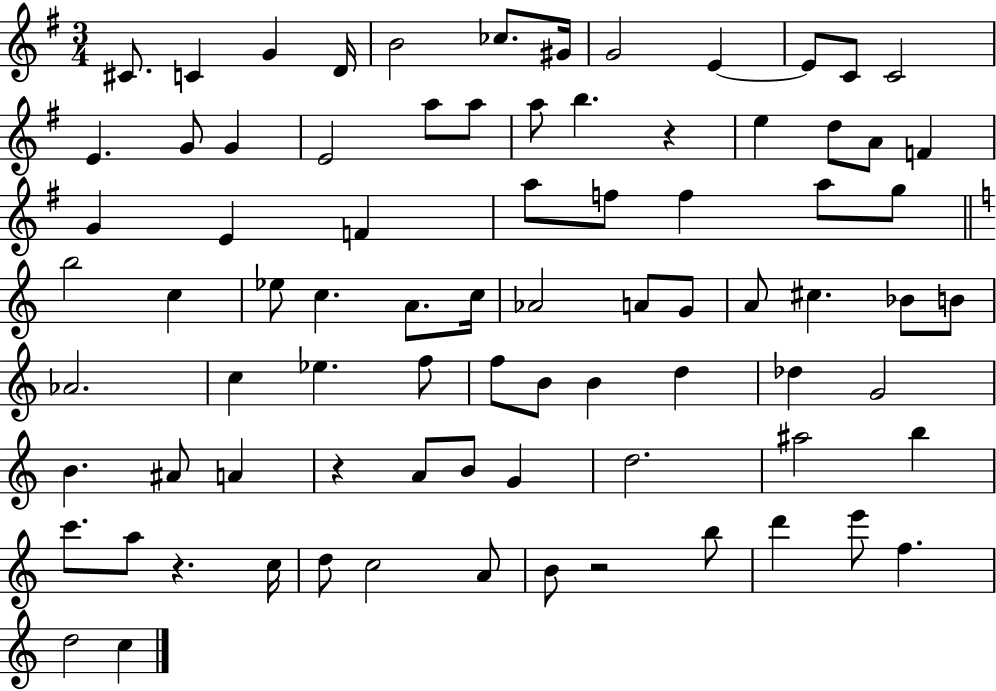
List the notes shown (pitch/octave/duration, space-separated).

C#4/e. C4/q G4/q D4/s B4/h Cb5/e. G#4/s G4/h E4/q E4/e C4/e C4/h E4/q. G4/e G4/q E4/h A5/e A5/e A5/e B5/q. R/q E5/q D5/e A4/e F4/q G4/q E4/q F4/q A5/e F5/e F5/q A5/e G5/e B5/h C5/q Eb5/e C5/q. A4/e. C5/s Ab4/h A4/e G4/e A4/e C#5/q. Bb4/e B4/e Ab4/h. C5/q Eb5/q. F5/e F5/e B4/e B4/q D5/q Db5/q G4/h B4/q. A#4/e A4/q R/q A4/e B4/e G4/q D5/h. A#5/h B5/q C6/e. A5/e R/q. C5/s D5/e C5/h A4/e B4/e R/h B5/e D6/q E6/e F5/q. D5/h C5/q